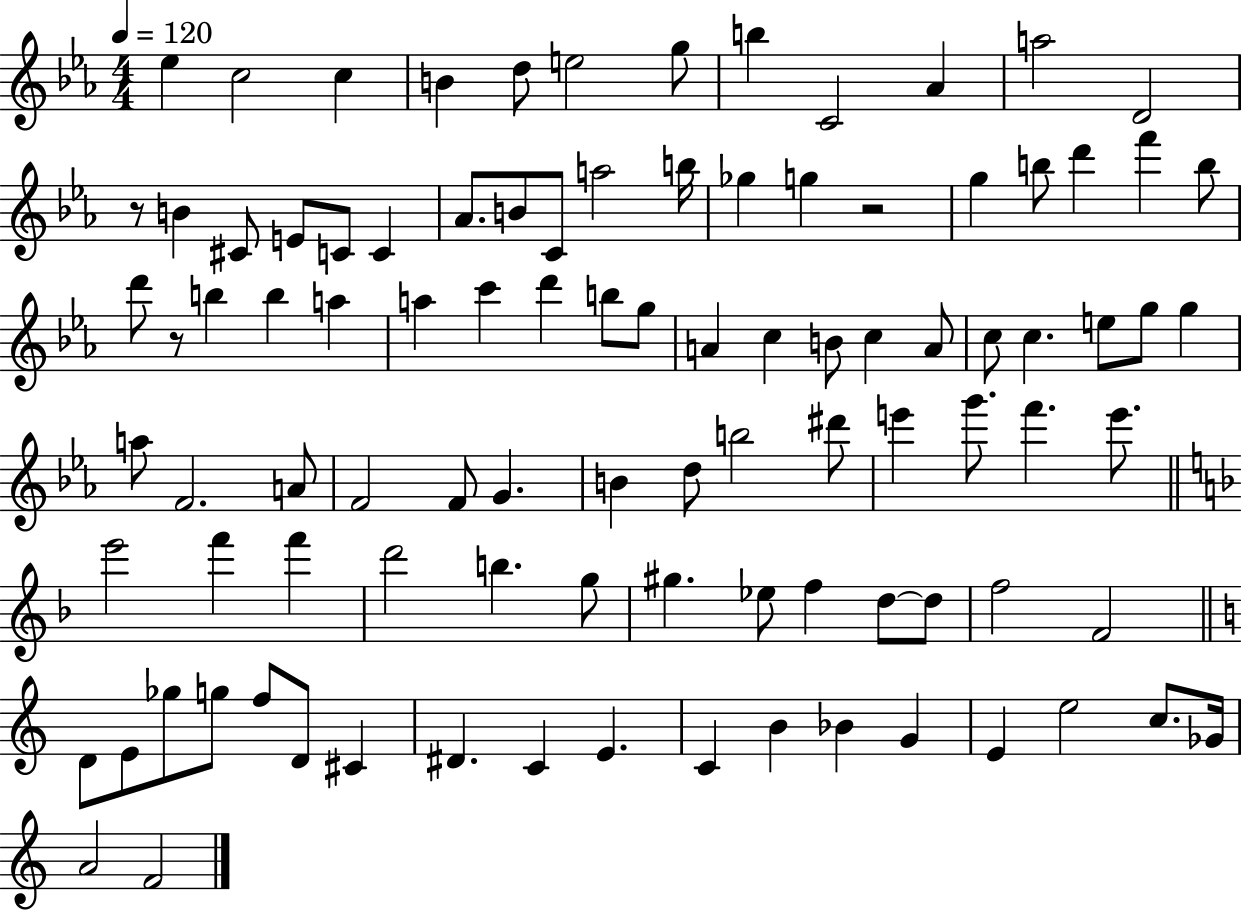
Eb5/q C5/h C5/q B4/q D5/e E5/h G5/e B5/q C4/h Ab4/q A5/h D4/h R/e B4/q C#4/e E4/e C4/e C4/q Ab4/e. B4/e C4/e A5/h B5/s Gb5/q G5/q R/h G5/q B5/e D6/q F6/q B5/e D6/e R/e B5/q B5/q A5/q A5/q C6/q D6/q B5/e G5/e A4/q C5/q B4/e C5/q A4/e C5/e C5/q. E5/e G5/e G5/q A5/e F4/h. A4/e F4/h F4/e G4/q. B4/q D5/e B5/h D#6/e E6/q G6/e. F6/q. E6/e. E6/h F6/q F6/q D6/h B5/q. G5/e G#5/q. Eb5/e F5/q D5/e D5/e F5/h F4/h D4/e E4/e Gb5/e G5/e F5/e D4/e C#4/q D#4/q. C4/q E4/q. C4/q B4/q Bb4/q G4/q E4/q E5/h C5/e. Gb4/s A4/h F4/h